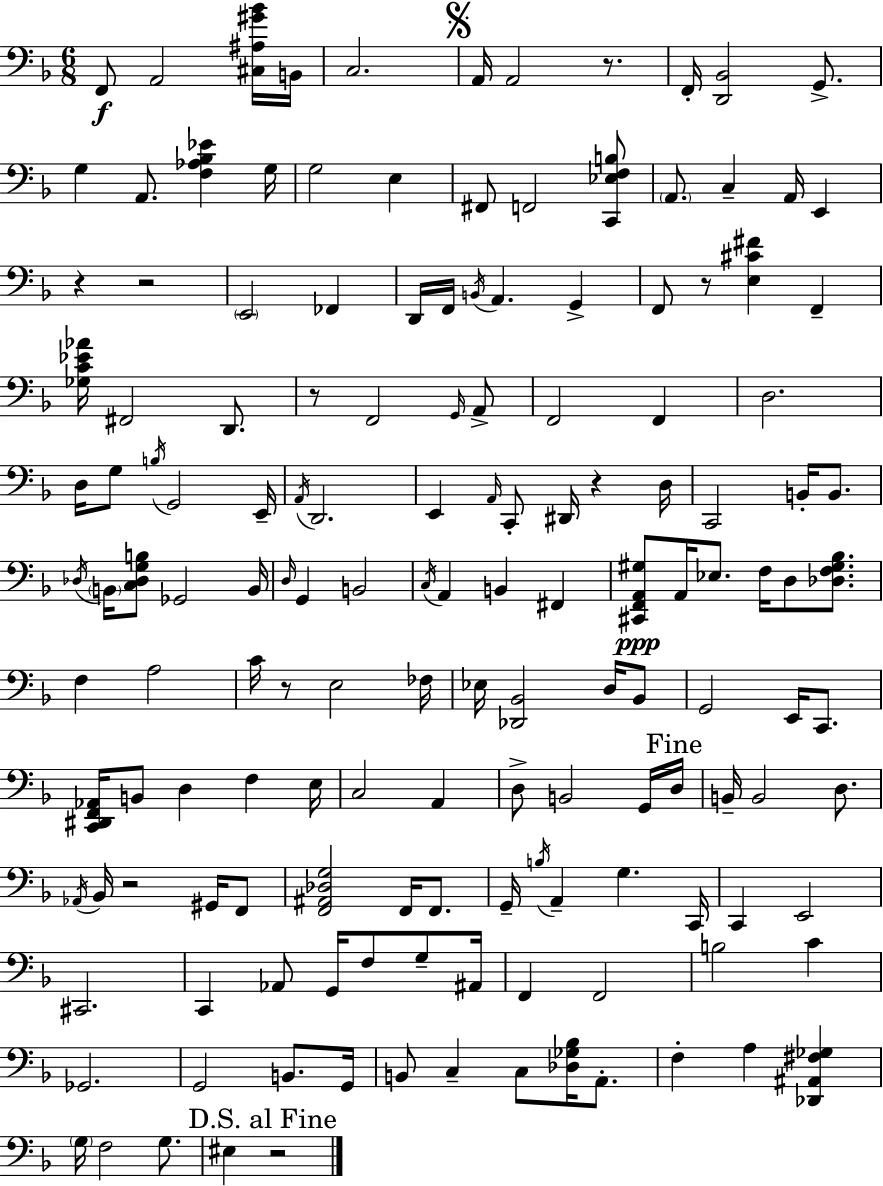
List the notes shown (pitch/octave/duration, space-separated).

F2/e A2/h [C#3,A#3,G#4,Bb4]/s B2/s C3/h. A2/s A2/h R/e. F2/s [D2,Bb2]/h G2/e. G3/q A2/e. [F3,Ab3,Bb3,Eb4]/q G3/s G3/h E3/q F#2/e F2/h [C2,Eb3,F3,B3]/e A2/e. C3/q A2/s E2/q R/q R/h E2/h Fb2/q D2/s F2/s {B2/s} A2/q. G2/q F2/e R/e [E3,C#4,F#4]/q F2/q [Gb3,C4,Eb4,Ab4]/s F#2/h D2/e. R/e F2/h {G2/s} A2/e F2/h F2/q D3/h. D3/s G3/e {B3/s} G2/h E2/s {A2/s} D2/h. E2/q {A2/s} C2/e D#2/s R/q D3/s C2/h B2/s B2/e. {Db3/s} B2/s [C3,Db3,G3,B3]/e Gb2/h B2/s {D3/s} G2/q B2/h {C3/s} A2/q B2/q F#2/q [C#2,F2,A2,G#3]/e A2/s Eb3/e. F3/s D3/e [Db3,F3,G#3,Bb3]/e. F3/q A3/h C4/s R/e E3/h Fb3/s Eb3/s [Db2,Bb2]/h D3/s Bb2/e G2/h E2/s C2/e. [C2,D#2,F2,Ab2]/s B2/e D3/q F3/q E3/s C3/h A2/q D3/e B2/h G2/s D3/s B2/s B2/h D3/e. {Ab2/s} Bb2/s R/h G#2/s F2/e [F2,A#2,Db3,G3]/h F2/s F2/e. G2/s {B3/s} A2/q G3/q. C2/s C2/q E2/h C#2/h. C2/q Ab2/e G2/s F3/e G3/e A#2/s F2/q F2/h B3/h C4/q Gb2/h. G2/h B2/e. G2/s B2/e C3/q C3/e [Db3,Gb3,Bb3]/s A2/e. F3/q A3/q [Db2,A#2,F#3,Gb3]/q G3/s F3/h G3/e. E#3/q R/h